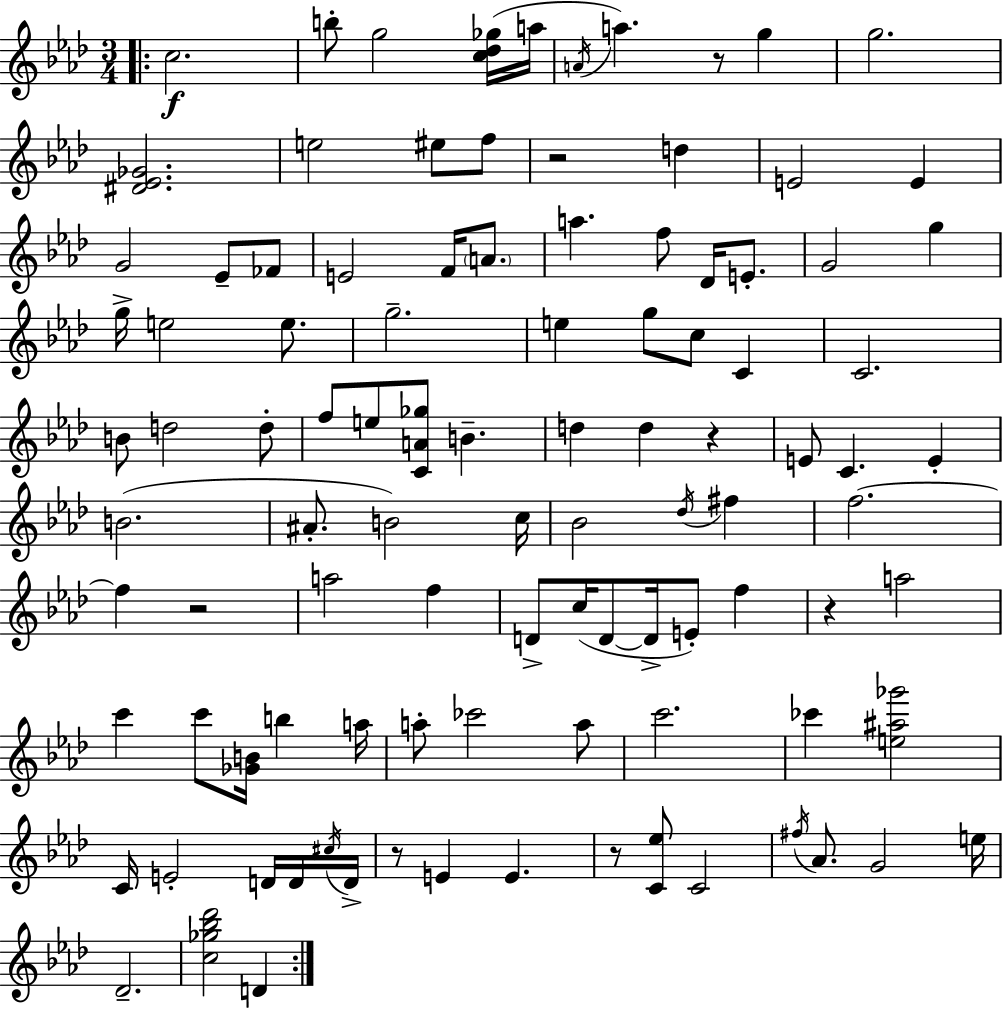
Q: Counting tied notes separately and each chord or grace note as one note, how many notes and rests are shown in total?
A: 102